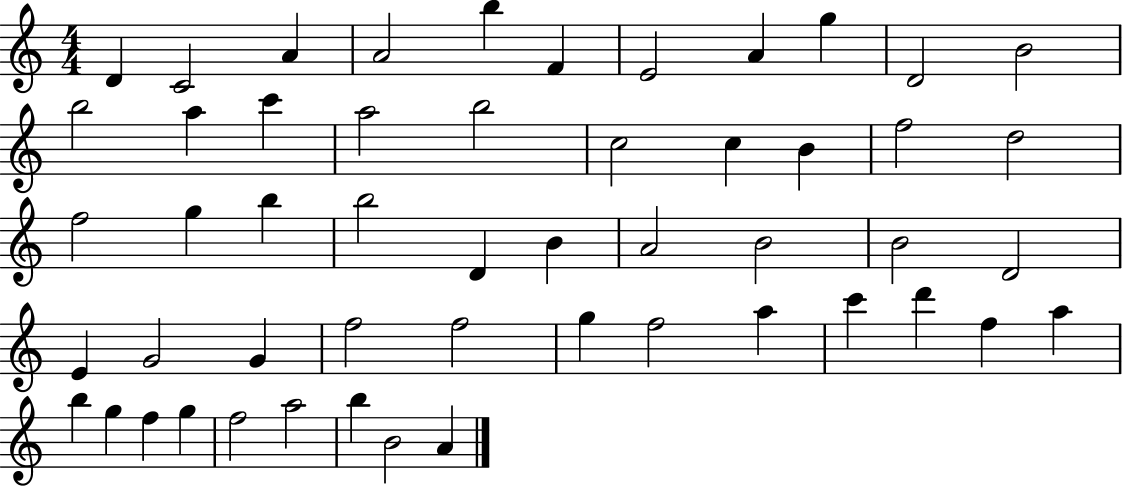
D4/q C4/h A4/q A4/h B5/q F4/q E4/h A4/q G5/q D4/h B4/h B5/h A5/q C6/q A5/h B5/h C5/h C5/q B4/q F5/h D5/h F5/h G5/q B5/q B5/h D4/q B4/q A4/h B4/h B4/h D4/h E4/q G4/h G4/q F5/h F5/h G5/q F5/h A5/q C6/q D6/q F5/q A5/q B5/q G5/q F5/q G5/q F5/h A5/h B5/q B4/h A4/q